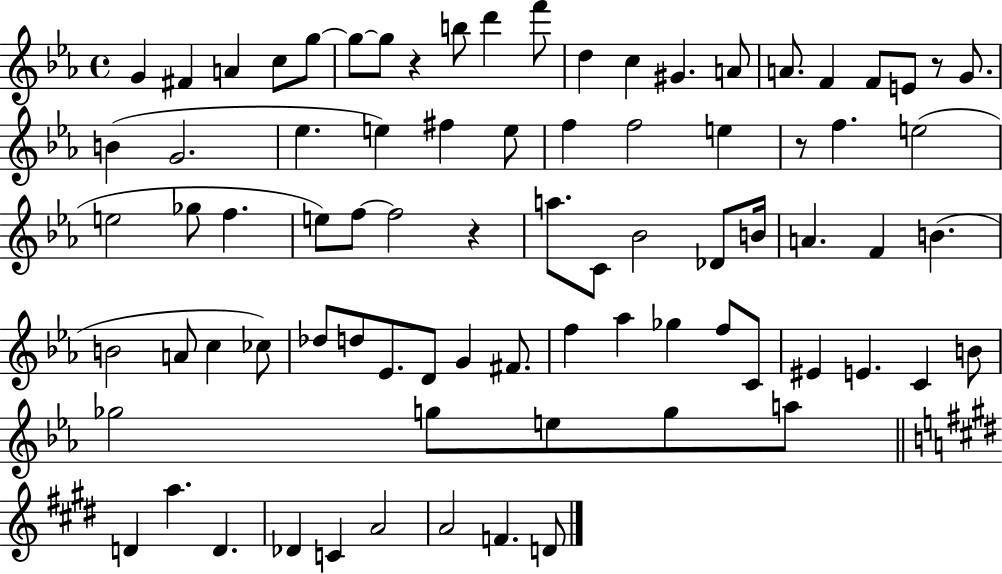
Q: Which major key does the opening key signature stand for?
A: Eb major